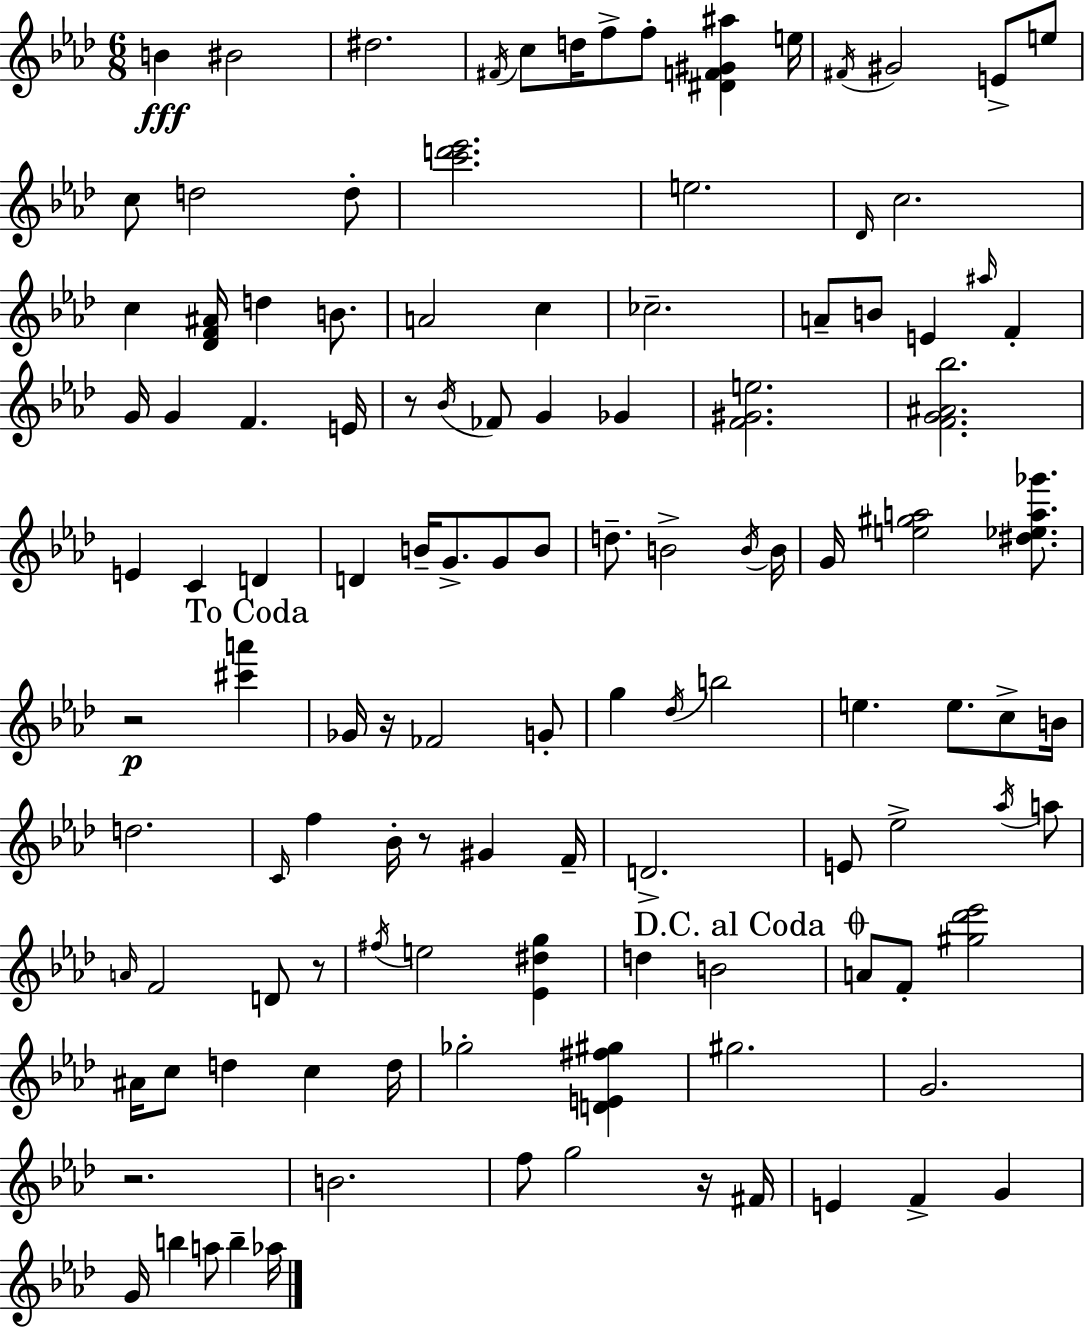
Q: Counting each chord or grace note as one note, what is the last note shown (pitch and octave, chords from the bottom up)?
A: Ab5